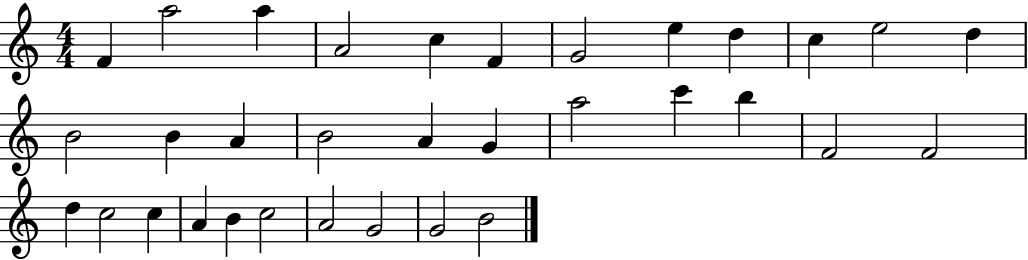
F4/q A5/h A5/q A4/h C5/q F4/q G4/h E5/q D5/q C5/q E5/h D5/q B4/h B4/q A4/q B4/h A4/q G4/q A5/h C6/q B5/q F4/h F4/h D5/q C5/h C5/q A4/q B4/q C5/h A4/h G4/h G4/h B4/h